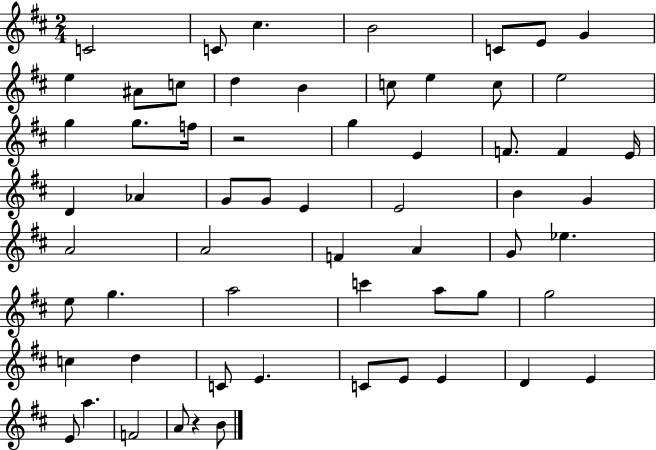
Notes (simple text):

C4/h C4/e C#5/q. B4/h C4/e E4/e G4/q E5/q A#4/e C5/e D5/q B4/q C5/e E5/q C5/e E5/h G5/q G5/e. F5/s R/h G5/q E4/q F4/e. F4/q E4/s D4/q Ab4/q G4/e G4/e E4/q E4/h B4/q G4/q A4/h A4/h F4/q A4/q G4/e Eb5/q. E5/e G5/q. A5/h C6/q A5/e G5/e G5/h C5/q D5/q C4/e E4/q. C4/e E4/e E4/q D4/q E4/q E4/e A5/q. F4/h A4/e R/q B4/e